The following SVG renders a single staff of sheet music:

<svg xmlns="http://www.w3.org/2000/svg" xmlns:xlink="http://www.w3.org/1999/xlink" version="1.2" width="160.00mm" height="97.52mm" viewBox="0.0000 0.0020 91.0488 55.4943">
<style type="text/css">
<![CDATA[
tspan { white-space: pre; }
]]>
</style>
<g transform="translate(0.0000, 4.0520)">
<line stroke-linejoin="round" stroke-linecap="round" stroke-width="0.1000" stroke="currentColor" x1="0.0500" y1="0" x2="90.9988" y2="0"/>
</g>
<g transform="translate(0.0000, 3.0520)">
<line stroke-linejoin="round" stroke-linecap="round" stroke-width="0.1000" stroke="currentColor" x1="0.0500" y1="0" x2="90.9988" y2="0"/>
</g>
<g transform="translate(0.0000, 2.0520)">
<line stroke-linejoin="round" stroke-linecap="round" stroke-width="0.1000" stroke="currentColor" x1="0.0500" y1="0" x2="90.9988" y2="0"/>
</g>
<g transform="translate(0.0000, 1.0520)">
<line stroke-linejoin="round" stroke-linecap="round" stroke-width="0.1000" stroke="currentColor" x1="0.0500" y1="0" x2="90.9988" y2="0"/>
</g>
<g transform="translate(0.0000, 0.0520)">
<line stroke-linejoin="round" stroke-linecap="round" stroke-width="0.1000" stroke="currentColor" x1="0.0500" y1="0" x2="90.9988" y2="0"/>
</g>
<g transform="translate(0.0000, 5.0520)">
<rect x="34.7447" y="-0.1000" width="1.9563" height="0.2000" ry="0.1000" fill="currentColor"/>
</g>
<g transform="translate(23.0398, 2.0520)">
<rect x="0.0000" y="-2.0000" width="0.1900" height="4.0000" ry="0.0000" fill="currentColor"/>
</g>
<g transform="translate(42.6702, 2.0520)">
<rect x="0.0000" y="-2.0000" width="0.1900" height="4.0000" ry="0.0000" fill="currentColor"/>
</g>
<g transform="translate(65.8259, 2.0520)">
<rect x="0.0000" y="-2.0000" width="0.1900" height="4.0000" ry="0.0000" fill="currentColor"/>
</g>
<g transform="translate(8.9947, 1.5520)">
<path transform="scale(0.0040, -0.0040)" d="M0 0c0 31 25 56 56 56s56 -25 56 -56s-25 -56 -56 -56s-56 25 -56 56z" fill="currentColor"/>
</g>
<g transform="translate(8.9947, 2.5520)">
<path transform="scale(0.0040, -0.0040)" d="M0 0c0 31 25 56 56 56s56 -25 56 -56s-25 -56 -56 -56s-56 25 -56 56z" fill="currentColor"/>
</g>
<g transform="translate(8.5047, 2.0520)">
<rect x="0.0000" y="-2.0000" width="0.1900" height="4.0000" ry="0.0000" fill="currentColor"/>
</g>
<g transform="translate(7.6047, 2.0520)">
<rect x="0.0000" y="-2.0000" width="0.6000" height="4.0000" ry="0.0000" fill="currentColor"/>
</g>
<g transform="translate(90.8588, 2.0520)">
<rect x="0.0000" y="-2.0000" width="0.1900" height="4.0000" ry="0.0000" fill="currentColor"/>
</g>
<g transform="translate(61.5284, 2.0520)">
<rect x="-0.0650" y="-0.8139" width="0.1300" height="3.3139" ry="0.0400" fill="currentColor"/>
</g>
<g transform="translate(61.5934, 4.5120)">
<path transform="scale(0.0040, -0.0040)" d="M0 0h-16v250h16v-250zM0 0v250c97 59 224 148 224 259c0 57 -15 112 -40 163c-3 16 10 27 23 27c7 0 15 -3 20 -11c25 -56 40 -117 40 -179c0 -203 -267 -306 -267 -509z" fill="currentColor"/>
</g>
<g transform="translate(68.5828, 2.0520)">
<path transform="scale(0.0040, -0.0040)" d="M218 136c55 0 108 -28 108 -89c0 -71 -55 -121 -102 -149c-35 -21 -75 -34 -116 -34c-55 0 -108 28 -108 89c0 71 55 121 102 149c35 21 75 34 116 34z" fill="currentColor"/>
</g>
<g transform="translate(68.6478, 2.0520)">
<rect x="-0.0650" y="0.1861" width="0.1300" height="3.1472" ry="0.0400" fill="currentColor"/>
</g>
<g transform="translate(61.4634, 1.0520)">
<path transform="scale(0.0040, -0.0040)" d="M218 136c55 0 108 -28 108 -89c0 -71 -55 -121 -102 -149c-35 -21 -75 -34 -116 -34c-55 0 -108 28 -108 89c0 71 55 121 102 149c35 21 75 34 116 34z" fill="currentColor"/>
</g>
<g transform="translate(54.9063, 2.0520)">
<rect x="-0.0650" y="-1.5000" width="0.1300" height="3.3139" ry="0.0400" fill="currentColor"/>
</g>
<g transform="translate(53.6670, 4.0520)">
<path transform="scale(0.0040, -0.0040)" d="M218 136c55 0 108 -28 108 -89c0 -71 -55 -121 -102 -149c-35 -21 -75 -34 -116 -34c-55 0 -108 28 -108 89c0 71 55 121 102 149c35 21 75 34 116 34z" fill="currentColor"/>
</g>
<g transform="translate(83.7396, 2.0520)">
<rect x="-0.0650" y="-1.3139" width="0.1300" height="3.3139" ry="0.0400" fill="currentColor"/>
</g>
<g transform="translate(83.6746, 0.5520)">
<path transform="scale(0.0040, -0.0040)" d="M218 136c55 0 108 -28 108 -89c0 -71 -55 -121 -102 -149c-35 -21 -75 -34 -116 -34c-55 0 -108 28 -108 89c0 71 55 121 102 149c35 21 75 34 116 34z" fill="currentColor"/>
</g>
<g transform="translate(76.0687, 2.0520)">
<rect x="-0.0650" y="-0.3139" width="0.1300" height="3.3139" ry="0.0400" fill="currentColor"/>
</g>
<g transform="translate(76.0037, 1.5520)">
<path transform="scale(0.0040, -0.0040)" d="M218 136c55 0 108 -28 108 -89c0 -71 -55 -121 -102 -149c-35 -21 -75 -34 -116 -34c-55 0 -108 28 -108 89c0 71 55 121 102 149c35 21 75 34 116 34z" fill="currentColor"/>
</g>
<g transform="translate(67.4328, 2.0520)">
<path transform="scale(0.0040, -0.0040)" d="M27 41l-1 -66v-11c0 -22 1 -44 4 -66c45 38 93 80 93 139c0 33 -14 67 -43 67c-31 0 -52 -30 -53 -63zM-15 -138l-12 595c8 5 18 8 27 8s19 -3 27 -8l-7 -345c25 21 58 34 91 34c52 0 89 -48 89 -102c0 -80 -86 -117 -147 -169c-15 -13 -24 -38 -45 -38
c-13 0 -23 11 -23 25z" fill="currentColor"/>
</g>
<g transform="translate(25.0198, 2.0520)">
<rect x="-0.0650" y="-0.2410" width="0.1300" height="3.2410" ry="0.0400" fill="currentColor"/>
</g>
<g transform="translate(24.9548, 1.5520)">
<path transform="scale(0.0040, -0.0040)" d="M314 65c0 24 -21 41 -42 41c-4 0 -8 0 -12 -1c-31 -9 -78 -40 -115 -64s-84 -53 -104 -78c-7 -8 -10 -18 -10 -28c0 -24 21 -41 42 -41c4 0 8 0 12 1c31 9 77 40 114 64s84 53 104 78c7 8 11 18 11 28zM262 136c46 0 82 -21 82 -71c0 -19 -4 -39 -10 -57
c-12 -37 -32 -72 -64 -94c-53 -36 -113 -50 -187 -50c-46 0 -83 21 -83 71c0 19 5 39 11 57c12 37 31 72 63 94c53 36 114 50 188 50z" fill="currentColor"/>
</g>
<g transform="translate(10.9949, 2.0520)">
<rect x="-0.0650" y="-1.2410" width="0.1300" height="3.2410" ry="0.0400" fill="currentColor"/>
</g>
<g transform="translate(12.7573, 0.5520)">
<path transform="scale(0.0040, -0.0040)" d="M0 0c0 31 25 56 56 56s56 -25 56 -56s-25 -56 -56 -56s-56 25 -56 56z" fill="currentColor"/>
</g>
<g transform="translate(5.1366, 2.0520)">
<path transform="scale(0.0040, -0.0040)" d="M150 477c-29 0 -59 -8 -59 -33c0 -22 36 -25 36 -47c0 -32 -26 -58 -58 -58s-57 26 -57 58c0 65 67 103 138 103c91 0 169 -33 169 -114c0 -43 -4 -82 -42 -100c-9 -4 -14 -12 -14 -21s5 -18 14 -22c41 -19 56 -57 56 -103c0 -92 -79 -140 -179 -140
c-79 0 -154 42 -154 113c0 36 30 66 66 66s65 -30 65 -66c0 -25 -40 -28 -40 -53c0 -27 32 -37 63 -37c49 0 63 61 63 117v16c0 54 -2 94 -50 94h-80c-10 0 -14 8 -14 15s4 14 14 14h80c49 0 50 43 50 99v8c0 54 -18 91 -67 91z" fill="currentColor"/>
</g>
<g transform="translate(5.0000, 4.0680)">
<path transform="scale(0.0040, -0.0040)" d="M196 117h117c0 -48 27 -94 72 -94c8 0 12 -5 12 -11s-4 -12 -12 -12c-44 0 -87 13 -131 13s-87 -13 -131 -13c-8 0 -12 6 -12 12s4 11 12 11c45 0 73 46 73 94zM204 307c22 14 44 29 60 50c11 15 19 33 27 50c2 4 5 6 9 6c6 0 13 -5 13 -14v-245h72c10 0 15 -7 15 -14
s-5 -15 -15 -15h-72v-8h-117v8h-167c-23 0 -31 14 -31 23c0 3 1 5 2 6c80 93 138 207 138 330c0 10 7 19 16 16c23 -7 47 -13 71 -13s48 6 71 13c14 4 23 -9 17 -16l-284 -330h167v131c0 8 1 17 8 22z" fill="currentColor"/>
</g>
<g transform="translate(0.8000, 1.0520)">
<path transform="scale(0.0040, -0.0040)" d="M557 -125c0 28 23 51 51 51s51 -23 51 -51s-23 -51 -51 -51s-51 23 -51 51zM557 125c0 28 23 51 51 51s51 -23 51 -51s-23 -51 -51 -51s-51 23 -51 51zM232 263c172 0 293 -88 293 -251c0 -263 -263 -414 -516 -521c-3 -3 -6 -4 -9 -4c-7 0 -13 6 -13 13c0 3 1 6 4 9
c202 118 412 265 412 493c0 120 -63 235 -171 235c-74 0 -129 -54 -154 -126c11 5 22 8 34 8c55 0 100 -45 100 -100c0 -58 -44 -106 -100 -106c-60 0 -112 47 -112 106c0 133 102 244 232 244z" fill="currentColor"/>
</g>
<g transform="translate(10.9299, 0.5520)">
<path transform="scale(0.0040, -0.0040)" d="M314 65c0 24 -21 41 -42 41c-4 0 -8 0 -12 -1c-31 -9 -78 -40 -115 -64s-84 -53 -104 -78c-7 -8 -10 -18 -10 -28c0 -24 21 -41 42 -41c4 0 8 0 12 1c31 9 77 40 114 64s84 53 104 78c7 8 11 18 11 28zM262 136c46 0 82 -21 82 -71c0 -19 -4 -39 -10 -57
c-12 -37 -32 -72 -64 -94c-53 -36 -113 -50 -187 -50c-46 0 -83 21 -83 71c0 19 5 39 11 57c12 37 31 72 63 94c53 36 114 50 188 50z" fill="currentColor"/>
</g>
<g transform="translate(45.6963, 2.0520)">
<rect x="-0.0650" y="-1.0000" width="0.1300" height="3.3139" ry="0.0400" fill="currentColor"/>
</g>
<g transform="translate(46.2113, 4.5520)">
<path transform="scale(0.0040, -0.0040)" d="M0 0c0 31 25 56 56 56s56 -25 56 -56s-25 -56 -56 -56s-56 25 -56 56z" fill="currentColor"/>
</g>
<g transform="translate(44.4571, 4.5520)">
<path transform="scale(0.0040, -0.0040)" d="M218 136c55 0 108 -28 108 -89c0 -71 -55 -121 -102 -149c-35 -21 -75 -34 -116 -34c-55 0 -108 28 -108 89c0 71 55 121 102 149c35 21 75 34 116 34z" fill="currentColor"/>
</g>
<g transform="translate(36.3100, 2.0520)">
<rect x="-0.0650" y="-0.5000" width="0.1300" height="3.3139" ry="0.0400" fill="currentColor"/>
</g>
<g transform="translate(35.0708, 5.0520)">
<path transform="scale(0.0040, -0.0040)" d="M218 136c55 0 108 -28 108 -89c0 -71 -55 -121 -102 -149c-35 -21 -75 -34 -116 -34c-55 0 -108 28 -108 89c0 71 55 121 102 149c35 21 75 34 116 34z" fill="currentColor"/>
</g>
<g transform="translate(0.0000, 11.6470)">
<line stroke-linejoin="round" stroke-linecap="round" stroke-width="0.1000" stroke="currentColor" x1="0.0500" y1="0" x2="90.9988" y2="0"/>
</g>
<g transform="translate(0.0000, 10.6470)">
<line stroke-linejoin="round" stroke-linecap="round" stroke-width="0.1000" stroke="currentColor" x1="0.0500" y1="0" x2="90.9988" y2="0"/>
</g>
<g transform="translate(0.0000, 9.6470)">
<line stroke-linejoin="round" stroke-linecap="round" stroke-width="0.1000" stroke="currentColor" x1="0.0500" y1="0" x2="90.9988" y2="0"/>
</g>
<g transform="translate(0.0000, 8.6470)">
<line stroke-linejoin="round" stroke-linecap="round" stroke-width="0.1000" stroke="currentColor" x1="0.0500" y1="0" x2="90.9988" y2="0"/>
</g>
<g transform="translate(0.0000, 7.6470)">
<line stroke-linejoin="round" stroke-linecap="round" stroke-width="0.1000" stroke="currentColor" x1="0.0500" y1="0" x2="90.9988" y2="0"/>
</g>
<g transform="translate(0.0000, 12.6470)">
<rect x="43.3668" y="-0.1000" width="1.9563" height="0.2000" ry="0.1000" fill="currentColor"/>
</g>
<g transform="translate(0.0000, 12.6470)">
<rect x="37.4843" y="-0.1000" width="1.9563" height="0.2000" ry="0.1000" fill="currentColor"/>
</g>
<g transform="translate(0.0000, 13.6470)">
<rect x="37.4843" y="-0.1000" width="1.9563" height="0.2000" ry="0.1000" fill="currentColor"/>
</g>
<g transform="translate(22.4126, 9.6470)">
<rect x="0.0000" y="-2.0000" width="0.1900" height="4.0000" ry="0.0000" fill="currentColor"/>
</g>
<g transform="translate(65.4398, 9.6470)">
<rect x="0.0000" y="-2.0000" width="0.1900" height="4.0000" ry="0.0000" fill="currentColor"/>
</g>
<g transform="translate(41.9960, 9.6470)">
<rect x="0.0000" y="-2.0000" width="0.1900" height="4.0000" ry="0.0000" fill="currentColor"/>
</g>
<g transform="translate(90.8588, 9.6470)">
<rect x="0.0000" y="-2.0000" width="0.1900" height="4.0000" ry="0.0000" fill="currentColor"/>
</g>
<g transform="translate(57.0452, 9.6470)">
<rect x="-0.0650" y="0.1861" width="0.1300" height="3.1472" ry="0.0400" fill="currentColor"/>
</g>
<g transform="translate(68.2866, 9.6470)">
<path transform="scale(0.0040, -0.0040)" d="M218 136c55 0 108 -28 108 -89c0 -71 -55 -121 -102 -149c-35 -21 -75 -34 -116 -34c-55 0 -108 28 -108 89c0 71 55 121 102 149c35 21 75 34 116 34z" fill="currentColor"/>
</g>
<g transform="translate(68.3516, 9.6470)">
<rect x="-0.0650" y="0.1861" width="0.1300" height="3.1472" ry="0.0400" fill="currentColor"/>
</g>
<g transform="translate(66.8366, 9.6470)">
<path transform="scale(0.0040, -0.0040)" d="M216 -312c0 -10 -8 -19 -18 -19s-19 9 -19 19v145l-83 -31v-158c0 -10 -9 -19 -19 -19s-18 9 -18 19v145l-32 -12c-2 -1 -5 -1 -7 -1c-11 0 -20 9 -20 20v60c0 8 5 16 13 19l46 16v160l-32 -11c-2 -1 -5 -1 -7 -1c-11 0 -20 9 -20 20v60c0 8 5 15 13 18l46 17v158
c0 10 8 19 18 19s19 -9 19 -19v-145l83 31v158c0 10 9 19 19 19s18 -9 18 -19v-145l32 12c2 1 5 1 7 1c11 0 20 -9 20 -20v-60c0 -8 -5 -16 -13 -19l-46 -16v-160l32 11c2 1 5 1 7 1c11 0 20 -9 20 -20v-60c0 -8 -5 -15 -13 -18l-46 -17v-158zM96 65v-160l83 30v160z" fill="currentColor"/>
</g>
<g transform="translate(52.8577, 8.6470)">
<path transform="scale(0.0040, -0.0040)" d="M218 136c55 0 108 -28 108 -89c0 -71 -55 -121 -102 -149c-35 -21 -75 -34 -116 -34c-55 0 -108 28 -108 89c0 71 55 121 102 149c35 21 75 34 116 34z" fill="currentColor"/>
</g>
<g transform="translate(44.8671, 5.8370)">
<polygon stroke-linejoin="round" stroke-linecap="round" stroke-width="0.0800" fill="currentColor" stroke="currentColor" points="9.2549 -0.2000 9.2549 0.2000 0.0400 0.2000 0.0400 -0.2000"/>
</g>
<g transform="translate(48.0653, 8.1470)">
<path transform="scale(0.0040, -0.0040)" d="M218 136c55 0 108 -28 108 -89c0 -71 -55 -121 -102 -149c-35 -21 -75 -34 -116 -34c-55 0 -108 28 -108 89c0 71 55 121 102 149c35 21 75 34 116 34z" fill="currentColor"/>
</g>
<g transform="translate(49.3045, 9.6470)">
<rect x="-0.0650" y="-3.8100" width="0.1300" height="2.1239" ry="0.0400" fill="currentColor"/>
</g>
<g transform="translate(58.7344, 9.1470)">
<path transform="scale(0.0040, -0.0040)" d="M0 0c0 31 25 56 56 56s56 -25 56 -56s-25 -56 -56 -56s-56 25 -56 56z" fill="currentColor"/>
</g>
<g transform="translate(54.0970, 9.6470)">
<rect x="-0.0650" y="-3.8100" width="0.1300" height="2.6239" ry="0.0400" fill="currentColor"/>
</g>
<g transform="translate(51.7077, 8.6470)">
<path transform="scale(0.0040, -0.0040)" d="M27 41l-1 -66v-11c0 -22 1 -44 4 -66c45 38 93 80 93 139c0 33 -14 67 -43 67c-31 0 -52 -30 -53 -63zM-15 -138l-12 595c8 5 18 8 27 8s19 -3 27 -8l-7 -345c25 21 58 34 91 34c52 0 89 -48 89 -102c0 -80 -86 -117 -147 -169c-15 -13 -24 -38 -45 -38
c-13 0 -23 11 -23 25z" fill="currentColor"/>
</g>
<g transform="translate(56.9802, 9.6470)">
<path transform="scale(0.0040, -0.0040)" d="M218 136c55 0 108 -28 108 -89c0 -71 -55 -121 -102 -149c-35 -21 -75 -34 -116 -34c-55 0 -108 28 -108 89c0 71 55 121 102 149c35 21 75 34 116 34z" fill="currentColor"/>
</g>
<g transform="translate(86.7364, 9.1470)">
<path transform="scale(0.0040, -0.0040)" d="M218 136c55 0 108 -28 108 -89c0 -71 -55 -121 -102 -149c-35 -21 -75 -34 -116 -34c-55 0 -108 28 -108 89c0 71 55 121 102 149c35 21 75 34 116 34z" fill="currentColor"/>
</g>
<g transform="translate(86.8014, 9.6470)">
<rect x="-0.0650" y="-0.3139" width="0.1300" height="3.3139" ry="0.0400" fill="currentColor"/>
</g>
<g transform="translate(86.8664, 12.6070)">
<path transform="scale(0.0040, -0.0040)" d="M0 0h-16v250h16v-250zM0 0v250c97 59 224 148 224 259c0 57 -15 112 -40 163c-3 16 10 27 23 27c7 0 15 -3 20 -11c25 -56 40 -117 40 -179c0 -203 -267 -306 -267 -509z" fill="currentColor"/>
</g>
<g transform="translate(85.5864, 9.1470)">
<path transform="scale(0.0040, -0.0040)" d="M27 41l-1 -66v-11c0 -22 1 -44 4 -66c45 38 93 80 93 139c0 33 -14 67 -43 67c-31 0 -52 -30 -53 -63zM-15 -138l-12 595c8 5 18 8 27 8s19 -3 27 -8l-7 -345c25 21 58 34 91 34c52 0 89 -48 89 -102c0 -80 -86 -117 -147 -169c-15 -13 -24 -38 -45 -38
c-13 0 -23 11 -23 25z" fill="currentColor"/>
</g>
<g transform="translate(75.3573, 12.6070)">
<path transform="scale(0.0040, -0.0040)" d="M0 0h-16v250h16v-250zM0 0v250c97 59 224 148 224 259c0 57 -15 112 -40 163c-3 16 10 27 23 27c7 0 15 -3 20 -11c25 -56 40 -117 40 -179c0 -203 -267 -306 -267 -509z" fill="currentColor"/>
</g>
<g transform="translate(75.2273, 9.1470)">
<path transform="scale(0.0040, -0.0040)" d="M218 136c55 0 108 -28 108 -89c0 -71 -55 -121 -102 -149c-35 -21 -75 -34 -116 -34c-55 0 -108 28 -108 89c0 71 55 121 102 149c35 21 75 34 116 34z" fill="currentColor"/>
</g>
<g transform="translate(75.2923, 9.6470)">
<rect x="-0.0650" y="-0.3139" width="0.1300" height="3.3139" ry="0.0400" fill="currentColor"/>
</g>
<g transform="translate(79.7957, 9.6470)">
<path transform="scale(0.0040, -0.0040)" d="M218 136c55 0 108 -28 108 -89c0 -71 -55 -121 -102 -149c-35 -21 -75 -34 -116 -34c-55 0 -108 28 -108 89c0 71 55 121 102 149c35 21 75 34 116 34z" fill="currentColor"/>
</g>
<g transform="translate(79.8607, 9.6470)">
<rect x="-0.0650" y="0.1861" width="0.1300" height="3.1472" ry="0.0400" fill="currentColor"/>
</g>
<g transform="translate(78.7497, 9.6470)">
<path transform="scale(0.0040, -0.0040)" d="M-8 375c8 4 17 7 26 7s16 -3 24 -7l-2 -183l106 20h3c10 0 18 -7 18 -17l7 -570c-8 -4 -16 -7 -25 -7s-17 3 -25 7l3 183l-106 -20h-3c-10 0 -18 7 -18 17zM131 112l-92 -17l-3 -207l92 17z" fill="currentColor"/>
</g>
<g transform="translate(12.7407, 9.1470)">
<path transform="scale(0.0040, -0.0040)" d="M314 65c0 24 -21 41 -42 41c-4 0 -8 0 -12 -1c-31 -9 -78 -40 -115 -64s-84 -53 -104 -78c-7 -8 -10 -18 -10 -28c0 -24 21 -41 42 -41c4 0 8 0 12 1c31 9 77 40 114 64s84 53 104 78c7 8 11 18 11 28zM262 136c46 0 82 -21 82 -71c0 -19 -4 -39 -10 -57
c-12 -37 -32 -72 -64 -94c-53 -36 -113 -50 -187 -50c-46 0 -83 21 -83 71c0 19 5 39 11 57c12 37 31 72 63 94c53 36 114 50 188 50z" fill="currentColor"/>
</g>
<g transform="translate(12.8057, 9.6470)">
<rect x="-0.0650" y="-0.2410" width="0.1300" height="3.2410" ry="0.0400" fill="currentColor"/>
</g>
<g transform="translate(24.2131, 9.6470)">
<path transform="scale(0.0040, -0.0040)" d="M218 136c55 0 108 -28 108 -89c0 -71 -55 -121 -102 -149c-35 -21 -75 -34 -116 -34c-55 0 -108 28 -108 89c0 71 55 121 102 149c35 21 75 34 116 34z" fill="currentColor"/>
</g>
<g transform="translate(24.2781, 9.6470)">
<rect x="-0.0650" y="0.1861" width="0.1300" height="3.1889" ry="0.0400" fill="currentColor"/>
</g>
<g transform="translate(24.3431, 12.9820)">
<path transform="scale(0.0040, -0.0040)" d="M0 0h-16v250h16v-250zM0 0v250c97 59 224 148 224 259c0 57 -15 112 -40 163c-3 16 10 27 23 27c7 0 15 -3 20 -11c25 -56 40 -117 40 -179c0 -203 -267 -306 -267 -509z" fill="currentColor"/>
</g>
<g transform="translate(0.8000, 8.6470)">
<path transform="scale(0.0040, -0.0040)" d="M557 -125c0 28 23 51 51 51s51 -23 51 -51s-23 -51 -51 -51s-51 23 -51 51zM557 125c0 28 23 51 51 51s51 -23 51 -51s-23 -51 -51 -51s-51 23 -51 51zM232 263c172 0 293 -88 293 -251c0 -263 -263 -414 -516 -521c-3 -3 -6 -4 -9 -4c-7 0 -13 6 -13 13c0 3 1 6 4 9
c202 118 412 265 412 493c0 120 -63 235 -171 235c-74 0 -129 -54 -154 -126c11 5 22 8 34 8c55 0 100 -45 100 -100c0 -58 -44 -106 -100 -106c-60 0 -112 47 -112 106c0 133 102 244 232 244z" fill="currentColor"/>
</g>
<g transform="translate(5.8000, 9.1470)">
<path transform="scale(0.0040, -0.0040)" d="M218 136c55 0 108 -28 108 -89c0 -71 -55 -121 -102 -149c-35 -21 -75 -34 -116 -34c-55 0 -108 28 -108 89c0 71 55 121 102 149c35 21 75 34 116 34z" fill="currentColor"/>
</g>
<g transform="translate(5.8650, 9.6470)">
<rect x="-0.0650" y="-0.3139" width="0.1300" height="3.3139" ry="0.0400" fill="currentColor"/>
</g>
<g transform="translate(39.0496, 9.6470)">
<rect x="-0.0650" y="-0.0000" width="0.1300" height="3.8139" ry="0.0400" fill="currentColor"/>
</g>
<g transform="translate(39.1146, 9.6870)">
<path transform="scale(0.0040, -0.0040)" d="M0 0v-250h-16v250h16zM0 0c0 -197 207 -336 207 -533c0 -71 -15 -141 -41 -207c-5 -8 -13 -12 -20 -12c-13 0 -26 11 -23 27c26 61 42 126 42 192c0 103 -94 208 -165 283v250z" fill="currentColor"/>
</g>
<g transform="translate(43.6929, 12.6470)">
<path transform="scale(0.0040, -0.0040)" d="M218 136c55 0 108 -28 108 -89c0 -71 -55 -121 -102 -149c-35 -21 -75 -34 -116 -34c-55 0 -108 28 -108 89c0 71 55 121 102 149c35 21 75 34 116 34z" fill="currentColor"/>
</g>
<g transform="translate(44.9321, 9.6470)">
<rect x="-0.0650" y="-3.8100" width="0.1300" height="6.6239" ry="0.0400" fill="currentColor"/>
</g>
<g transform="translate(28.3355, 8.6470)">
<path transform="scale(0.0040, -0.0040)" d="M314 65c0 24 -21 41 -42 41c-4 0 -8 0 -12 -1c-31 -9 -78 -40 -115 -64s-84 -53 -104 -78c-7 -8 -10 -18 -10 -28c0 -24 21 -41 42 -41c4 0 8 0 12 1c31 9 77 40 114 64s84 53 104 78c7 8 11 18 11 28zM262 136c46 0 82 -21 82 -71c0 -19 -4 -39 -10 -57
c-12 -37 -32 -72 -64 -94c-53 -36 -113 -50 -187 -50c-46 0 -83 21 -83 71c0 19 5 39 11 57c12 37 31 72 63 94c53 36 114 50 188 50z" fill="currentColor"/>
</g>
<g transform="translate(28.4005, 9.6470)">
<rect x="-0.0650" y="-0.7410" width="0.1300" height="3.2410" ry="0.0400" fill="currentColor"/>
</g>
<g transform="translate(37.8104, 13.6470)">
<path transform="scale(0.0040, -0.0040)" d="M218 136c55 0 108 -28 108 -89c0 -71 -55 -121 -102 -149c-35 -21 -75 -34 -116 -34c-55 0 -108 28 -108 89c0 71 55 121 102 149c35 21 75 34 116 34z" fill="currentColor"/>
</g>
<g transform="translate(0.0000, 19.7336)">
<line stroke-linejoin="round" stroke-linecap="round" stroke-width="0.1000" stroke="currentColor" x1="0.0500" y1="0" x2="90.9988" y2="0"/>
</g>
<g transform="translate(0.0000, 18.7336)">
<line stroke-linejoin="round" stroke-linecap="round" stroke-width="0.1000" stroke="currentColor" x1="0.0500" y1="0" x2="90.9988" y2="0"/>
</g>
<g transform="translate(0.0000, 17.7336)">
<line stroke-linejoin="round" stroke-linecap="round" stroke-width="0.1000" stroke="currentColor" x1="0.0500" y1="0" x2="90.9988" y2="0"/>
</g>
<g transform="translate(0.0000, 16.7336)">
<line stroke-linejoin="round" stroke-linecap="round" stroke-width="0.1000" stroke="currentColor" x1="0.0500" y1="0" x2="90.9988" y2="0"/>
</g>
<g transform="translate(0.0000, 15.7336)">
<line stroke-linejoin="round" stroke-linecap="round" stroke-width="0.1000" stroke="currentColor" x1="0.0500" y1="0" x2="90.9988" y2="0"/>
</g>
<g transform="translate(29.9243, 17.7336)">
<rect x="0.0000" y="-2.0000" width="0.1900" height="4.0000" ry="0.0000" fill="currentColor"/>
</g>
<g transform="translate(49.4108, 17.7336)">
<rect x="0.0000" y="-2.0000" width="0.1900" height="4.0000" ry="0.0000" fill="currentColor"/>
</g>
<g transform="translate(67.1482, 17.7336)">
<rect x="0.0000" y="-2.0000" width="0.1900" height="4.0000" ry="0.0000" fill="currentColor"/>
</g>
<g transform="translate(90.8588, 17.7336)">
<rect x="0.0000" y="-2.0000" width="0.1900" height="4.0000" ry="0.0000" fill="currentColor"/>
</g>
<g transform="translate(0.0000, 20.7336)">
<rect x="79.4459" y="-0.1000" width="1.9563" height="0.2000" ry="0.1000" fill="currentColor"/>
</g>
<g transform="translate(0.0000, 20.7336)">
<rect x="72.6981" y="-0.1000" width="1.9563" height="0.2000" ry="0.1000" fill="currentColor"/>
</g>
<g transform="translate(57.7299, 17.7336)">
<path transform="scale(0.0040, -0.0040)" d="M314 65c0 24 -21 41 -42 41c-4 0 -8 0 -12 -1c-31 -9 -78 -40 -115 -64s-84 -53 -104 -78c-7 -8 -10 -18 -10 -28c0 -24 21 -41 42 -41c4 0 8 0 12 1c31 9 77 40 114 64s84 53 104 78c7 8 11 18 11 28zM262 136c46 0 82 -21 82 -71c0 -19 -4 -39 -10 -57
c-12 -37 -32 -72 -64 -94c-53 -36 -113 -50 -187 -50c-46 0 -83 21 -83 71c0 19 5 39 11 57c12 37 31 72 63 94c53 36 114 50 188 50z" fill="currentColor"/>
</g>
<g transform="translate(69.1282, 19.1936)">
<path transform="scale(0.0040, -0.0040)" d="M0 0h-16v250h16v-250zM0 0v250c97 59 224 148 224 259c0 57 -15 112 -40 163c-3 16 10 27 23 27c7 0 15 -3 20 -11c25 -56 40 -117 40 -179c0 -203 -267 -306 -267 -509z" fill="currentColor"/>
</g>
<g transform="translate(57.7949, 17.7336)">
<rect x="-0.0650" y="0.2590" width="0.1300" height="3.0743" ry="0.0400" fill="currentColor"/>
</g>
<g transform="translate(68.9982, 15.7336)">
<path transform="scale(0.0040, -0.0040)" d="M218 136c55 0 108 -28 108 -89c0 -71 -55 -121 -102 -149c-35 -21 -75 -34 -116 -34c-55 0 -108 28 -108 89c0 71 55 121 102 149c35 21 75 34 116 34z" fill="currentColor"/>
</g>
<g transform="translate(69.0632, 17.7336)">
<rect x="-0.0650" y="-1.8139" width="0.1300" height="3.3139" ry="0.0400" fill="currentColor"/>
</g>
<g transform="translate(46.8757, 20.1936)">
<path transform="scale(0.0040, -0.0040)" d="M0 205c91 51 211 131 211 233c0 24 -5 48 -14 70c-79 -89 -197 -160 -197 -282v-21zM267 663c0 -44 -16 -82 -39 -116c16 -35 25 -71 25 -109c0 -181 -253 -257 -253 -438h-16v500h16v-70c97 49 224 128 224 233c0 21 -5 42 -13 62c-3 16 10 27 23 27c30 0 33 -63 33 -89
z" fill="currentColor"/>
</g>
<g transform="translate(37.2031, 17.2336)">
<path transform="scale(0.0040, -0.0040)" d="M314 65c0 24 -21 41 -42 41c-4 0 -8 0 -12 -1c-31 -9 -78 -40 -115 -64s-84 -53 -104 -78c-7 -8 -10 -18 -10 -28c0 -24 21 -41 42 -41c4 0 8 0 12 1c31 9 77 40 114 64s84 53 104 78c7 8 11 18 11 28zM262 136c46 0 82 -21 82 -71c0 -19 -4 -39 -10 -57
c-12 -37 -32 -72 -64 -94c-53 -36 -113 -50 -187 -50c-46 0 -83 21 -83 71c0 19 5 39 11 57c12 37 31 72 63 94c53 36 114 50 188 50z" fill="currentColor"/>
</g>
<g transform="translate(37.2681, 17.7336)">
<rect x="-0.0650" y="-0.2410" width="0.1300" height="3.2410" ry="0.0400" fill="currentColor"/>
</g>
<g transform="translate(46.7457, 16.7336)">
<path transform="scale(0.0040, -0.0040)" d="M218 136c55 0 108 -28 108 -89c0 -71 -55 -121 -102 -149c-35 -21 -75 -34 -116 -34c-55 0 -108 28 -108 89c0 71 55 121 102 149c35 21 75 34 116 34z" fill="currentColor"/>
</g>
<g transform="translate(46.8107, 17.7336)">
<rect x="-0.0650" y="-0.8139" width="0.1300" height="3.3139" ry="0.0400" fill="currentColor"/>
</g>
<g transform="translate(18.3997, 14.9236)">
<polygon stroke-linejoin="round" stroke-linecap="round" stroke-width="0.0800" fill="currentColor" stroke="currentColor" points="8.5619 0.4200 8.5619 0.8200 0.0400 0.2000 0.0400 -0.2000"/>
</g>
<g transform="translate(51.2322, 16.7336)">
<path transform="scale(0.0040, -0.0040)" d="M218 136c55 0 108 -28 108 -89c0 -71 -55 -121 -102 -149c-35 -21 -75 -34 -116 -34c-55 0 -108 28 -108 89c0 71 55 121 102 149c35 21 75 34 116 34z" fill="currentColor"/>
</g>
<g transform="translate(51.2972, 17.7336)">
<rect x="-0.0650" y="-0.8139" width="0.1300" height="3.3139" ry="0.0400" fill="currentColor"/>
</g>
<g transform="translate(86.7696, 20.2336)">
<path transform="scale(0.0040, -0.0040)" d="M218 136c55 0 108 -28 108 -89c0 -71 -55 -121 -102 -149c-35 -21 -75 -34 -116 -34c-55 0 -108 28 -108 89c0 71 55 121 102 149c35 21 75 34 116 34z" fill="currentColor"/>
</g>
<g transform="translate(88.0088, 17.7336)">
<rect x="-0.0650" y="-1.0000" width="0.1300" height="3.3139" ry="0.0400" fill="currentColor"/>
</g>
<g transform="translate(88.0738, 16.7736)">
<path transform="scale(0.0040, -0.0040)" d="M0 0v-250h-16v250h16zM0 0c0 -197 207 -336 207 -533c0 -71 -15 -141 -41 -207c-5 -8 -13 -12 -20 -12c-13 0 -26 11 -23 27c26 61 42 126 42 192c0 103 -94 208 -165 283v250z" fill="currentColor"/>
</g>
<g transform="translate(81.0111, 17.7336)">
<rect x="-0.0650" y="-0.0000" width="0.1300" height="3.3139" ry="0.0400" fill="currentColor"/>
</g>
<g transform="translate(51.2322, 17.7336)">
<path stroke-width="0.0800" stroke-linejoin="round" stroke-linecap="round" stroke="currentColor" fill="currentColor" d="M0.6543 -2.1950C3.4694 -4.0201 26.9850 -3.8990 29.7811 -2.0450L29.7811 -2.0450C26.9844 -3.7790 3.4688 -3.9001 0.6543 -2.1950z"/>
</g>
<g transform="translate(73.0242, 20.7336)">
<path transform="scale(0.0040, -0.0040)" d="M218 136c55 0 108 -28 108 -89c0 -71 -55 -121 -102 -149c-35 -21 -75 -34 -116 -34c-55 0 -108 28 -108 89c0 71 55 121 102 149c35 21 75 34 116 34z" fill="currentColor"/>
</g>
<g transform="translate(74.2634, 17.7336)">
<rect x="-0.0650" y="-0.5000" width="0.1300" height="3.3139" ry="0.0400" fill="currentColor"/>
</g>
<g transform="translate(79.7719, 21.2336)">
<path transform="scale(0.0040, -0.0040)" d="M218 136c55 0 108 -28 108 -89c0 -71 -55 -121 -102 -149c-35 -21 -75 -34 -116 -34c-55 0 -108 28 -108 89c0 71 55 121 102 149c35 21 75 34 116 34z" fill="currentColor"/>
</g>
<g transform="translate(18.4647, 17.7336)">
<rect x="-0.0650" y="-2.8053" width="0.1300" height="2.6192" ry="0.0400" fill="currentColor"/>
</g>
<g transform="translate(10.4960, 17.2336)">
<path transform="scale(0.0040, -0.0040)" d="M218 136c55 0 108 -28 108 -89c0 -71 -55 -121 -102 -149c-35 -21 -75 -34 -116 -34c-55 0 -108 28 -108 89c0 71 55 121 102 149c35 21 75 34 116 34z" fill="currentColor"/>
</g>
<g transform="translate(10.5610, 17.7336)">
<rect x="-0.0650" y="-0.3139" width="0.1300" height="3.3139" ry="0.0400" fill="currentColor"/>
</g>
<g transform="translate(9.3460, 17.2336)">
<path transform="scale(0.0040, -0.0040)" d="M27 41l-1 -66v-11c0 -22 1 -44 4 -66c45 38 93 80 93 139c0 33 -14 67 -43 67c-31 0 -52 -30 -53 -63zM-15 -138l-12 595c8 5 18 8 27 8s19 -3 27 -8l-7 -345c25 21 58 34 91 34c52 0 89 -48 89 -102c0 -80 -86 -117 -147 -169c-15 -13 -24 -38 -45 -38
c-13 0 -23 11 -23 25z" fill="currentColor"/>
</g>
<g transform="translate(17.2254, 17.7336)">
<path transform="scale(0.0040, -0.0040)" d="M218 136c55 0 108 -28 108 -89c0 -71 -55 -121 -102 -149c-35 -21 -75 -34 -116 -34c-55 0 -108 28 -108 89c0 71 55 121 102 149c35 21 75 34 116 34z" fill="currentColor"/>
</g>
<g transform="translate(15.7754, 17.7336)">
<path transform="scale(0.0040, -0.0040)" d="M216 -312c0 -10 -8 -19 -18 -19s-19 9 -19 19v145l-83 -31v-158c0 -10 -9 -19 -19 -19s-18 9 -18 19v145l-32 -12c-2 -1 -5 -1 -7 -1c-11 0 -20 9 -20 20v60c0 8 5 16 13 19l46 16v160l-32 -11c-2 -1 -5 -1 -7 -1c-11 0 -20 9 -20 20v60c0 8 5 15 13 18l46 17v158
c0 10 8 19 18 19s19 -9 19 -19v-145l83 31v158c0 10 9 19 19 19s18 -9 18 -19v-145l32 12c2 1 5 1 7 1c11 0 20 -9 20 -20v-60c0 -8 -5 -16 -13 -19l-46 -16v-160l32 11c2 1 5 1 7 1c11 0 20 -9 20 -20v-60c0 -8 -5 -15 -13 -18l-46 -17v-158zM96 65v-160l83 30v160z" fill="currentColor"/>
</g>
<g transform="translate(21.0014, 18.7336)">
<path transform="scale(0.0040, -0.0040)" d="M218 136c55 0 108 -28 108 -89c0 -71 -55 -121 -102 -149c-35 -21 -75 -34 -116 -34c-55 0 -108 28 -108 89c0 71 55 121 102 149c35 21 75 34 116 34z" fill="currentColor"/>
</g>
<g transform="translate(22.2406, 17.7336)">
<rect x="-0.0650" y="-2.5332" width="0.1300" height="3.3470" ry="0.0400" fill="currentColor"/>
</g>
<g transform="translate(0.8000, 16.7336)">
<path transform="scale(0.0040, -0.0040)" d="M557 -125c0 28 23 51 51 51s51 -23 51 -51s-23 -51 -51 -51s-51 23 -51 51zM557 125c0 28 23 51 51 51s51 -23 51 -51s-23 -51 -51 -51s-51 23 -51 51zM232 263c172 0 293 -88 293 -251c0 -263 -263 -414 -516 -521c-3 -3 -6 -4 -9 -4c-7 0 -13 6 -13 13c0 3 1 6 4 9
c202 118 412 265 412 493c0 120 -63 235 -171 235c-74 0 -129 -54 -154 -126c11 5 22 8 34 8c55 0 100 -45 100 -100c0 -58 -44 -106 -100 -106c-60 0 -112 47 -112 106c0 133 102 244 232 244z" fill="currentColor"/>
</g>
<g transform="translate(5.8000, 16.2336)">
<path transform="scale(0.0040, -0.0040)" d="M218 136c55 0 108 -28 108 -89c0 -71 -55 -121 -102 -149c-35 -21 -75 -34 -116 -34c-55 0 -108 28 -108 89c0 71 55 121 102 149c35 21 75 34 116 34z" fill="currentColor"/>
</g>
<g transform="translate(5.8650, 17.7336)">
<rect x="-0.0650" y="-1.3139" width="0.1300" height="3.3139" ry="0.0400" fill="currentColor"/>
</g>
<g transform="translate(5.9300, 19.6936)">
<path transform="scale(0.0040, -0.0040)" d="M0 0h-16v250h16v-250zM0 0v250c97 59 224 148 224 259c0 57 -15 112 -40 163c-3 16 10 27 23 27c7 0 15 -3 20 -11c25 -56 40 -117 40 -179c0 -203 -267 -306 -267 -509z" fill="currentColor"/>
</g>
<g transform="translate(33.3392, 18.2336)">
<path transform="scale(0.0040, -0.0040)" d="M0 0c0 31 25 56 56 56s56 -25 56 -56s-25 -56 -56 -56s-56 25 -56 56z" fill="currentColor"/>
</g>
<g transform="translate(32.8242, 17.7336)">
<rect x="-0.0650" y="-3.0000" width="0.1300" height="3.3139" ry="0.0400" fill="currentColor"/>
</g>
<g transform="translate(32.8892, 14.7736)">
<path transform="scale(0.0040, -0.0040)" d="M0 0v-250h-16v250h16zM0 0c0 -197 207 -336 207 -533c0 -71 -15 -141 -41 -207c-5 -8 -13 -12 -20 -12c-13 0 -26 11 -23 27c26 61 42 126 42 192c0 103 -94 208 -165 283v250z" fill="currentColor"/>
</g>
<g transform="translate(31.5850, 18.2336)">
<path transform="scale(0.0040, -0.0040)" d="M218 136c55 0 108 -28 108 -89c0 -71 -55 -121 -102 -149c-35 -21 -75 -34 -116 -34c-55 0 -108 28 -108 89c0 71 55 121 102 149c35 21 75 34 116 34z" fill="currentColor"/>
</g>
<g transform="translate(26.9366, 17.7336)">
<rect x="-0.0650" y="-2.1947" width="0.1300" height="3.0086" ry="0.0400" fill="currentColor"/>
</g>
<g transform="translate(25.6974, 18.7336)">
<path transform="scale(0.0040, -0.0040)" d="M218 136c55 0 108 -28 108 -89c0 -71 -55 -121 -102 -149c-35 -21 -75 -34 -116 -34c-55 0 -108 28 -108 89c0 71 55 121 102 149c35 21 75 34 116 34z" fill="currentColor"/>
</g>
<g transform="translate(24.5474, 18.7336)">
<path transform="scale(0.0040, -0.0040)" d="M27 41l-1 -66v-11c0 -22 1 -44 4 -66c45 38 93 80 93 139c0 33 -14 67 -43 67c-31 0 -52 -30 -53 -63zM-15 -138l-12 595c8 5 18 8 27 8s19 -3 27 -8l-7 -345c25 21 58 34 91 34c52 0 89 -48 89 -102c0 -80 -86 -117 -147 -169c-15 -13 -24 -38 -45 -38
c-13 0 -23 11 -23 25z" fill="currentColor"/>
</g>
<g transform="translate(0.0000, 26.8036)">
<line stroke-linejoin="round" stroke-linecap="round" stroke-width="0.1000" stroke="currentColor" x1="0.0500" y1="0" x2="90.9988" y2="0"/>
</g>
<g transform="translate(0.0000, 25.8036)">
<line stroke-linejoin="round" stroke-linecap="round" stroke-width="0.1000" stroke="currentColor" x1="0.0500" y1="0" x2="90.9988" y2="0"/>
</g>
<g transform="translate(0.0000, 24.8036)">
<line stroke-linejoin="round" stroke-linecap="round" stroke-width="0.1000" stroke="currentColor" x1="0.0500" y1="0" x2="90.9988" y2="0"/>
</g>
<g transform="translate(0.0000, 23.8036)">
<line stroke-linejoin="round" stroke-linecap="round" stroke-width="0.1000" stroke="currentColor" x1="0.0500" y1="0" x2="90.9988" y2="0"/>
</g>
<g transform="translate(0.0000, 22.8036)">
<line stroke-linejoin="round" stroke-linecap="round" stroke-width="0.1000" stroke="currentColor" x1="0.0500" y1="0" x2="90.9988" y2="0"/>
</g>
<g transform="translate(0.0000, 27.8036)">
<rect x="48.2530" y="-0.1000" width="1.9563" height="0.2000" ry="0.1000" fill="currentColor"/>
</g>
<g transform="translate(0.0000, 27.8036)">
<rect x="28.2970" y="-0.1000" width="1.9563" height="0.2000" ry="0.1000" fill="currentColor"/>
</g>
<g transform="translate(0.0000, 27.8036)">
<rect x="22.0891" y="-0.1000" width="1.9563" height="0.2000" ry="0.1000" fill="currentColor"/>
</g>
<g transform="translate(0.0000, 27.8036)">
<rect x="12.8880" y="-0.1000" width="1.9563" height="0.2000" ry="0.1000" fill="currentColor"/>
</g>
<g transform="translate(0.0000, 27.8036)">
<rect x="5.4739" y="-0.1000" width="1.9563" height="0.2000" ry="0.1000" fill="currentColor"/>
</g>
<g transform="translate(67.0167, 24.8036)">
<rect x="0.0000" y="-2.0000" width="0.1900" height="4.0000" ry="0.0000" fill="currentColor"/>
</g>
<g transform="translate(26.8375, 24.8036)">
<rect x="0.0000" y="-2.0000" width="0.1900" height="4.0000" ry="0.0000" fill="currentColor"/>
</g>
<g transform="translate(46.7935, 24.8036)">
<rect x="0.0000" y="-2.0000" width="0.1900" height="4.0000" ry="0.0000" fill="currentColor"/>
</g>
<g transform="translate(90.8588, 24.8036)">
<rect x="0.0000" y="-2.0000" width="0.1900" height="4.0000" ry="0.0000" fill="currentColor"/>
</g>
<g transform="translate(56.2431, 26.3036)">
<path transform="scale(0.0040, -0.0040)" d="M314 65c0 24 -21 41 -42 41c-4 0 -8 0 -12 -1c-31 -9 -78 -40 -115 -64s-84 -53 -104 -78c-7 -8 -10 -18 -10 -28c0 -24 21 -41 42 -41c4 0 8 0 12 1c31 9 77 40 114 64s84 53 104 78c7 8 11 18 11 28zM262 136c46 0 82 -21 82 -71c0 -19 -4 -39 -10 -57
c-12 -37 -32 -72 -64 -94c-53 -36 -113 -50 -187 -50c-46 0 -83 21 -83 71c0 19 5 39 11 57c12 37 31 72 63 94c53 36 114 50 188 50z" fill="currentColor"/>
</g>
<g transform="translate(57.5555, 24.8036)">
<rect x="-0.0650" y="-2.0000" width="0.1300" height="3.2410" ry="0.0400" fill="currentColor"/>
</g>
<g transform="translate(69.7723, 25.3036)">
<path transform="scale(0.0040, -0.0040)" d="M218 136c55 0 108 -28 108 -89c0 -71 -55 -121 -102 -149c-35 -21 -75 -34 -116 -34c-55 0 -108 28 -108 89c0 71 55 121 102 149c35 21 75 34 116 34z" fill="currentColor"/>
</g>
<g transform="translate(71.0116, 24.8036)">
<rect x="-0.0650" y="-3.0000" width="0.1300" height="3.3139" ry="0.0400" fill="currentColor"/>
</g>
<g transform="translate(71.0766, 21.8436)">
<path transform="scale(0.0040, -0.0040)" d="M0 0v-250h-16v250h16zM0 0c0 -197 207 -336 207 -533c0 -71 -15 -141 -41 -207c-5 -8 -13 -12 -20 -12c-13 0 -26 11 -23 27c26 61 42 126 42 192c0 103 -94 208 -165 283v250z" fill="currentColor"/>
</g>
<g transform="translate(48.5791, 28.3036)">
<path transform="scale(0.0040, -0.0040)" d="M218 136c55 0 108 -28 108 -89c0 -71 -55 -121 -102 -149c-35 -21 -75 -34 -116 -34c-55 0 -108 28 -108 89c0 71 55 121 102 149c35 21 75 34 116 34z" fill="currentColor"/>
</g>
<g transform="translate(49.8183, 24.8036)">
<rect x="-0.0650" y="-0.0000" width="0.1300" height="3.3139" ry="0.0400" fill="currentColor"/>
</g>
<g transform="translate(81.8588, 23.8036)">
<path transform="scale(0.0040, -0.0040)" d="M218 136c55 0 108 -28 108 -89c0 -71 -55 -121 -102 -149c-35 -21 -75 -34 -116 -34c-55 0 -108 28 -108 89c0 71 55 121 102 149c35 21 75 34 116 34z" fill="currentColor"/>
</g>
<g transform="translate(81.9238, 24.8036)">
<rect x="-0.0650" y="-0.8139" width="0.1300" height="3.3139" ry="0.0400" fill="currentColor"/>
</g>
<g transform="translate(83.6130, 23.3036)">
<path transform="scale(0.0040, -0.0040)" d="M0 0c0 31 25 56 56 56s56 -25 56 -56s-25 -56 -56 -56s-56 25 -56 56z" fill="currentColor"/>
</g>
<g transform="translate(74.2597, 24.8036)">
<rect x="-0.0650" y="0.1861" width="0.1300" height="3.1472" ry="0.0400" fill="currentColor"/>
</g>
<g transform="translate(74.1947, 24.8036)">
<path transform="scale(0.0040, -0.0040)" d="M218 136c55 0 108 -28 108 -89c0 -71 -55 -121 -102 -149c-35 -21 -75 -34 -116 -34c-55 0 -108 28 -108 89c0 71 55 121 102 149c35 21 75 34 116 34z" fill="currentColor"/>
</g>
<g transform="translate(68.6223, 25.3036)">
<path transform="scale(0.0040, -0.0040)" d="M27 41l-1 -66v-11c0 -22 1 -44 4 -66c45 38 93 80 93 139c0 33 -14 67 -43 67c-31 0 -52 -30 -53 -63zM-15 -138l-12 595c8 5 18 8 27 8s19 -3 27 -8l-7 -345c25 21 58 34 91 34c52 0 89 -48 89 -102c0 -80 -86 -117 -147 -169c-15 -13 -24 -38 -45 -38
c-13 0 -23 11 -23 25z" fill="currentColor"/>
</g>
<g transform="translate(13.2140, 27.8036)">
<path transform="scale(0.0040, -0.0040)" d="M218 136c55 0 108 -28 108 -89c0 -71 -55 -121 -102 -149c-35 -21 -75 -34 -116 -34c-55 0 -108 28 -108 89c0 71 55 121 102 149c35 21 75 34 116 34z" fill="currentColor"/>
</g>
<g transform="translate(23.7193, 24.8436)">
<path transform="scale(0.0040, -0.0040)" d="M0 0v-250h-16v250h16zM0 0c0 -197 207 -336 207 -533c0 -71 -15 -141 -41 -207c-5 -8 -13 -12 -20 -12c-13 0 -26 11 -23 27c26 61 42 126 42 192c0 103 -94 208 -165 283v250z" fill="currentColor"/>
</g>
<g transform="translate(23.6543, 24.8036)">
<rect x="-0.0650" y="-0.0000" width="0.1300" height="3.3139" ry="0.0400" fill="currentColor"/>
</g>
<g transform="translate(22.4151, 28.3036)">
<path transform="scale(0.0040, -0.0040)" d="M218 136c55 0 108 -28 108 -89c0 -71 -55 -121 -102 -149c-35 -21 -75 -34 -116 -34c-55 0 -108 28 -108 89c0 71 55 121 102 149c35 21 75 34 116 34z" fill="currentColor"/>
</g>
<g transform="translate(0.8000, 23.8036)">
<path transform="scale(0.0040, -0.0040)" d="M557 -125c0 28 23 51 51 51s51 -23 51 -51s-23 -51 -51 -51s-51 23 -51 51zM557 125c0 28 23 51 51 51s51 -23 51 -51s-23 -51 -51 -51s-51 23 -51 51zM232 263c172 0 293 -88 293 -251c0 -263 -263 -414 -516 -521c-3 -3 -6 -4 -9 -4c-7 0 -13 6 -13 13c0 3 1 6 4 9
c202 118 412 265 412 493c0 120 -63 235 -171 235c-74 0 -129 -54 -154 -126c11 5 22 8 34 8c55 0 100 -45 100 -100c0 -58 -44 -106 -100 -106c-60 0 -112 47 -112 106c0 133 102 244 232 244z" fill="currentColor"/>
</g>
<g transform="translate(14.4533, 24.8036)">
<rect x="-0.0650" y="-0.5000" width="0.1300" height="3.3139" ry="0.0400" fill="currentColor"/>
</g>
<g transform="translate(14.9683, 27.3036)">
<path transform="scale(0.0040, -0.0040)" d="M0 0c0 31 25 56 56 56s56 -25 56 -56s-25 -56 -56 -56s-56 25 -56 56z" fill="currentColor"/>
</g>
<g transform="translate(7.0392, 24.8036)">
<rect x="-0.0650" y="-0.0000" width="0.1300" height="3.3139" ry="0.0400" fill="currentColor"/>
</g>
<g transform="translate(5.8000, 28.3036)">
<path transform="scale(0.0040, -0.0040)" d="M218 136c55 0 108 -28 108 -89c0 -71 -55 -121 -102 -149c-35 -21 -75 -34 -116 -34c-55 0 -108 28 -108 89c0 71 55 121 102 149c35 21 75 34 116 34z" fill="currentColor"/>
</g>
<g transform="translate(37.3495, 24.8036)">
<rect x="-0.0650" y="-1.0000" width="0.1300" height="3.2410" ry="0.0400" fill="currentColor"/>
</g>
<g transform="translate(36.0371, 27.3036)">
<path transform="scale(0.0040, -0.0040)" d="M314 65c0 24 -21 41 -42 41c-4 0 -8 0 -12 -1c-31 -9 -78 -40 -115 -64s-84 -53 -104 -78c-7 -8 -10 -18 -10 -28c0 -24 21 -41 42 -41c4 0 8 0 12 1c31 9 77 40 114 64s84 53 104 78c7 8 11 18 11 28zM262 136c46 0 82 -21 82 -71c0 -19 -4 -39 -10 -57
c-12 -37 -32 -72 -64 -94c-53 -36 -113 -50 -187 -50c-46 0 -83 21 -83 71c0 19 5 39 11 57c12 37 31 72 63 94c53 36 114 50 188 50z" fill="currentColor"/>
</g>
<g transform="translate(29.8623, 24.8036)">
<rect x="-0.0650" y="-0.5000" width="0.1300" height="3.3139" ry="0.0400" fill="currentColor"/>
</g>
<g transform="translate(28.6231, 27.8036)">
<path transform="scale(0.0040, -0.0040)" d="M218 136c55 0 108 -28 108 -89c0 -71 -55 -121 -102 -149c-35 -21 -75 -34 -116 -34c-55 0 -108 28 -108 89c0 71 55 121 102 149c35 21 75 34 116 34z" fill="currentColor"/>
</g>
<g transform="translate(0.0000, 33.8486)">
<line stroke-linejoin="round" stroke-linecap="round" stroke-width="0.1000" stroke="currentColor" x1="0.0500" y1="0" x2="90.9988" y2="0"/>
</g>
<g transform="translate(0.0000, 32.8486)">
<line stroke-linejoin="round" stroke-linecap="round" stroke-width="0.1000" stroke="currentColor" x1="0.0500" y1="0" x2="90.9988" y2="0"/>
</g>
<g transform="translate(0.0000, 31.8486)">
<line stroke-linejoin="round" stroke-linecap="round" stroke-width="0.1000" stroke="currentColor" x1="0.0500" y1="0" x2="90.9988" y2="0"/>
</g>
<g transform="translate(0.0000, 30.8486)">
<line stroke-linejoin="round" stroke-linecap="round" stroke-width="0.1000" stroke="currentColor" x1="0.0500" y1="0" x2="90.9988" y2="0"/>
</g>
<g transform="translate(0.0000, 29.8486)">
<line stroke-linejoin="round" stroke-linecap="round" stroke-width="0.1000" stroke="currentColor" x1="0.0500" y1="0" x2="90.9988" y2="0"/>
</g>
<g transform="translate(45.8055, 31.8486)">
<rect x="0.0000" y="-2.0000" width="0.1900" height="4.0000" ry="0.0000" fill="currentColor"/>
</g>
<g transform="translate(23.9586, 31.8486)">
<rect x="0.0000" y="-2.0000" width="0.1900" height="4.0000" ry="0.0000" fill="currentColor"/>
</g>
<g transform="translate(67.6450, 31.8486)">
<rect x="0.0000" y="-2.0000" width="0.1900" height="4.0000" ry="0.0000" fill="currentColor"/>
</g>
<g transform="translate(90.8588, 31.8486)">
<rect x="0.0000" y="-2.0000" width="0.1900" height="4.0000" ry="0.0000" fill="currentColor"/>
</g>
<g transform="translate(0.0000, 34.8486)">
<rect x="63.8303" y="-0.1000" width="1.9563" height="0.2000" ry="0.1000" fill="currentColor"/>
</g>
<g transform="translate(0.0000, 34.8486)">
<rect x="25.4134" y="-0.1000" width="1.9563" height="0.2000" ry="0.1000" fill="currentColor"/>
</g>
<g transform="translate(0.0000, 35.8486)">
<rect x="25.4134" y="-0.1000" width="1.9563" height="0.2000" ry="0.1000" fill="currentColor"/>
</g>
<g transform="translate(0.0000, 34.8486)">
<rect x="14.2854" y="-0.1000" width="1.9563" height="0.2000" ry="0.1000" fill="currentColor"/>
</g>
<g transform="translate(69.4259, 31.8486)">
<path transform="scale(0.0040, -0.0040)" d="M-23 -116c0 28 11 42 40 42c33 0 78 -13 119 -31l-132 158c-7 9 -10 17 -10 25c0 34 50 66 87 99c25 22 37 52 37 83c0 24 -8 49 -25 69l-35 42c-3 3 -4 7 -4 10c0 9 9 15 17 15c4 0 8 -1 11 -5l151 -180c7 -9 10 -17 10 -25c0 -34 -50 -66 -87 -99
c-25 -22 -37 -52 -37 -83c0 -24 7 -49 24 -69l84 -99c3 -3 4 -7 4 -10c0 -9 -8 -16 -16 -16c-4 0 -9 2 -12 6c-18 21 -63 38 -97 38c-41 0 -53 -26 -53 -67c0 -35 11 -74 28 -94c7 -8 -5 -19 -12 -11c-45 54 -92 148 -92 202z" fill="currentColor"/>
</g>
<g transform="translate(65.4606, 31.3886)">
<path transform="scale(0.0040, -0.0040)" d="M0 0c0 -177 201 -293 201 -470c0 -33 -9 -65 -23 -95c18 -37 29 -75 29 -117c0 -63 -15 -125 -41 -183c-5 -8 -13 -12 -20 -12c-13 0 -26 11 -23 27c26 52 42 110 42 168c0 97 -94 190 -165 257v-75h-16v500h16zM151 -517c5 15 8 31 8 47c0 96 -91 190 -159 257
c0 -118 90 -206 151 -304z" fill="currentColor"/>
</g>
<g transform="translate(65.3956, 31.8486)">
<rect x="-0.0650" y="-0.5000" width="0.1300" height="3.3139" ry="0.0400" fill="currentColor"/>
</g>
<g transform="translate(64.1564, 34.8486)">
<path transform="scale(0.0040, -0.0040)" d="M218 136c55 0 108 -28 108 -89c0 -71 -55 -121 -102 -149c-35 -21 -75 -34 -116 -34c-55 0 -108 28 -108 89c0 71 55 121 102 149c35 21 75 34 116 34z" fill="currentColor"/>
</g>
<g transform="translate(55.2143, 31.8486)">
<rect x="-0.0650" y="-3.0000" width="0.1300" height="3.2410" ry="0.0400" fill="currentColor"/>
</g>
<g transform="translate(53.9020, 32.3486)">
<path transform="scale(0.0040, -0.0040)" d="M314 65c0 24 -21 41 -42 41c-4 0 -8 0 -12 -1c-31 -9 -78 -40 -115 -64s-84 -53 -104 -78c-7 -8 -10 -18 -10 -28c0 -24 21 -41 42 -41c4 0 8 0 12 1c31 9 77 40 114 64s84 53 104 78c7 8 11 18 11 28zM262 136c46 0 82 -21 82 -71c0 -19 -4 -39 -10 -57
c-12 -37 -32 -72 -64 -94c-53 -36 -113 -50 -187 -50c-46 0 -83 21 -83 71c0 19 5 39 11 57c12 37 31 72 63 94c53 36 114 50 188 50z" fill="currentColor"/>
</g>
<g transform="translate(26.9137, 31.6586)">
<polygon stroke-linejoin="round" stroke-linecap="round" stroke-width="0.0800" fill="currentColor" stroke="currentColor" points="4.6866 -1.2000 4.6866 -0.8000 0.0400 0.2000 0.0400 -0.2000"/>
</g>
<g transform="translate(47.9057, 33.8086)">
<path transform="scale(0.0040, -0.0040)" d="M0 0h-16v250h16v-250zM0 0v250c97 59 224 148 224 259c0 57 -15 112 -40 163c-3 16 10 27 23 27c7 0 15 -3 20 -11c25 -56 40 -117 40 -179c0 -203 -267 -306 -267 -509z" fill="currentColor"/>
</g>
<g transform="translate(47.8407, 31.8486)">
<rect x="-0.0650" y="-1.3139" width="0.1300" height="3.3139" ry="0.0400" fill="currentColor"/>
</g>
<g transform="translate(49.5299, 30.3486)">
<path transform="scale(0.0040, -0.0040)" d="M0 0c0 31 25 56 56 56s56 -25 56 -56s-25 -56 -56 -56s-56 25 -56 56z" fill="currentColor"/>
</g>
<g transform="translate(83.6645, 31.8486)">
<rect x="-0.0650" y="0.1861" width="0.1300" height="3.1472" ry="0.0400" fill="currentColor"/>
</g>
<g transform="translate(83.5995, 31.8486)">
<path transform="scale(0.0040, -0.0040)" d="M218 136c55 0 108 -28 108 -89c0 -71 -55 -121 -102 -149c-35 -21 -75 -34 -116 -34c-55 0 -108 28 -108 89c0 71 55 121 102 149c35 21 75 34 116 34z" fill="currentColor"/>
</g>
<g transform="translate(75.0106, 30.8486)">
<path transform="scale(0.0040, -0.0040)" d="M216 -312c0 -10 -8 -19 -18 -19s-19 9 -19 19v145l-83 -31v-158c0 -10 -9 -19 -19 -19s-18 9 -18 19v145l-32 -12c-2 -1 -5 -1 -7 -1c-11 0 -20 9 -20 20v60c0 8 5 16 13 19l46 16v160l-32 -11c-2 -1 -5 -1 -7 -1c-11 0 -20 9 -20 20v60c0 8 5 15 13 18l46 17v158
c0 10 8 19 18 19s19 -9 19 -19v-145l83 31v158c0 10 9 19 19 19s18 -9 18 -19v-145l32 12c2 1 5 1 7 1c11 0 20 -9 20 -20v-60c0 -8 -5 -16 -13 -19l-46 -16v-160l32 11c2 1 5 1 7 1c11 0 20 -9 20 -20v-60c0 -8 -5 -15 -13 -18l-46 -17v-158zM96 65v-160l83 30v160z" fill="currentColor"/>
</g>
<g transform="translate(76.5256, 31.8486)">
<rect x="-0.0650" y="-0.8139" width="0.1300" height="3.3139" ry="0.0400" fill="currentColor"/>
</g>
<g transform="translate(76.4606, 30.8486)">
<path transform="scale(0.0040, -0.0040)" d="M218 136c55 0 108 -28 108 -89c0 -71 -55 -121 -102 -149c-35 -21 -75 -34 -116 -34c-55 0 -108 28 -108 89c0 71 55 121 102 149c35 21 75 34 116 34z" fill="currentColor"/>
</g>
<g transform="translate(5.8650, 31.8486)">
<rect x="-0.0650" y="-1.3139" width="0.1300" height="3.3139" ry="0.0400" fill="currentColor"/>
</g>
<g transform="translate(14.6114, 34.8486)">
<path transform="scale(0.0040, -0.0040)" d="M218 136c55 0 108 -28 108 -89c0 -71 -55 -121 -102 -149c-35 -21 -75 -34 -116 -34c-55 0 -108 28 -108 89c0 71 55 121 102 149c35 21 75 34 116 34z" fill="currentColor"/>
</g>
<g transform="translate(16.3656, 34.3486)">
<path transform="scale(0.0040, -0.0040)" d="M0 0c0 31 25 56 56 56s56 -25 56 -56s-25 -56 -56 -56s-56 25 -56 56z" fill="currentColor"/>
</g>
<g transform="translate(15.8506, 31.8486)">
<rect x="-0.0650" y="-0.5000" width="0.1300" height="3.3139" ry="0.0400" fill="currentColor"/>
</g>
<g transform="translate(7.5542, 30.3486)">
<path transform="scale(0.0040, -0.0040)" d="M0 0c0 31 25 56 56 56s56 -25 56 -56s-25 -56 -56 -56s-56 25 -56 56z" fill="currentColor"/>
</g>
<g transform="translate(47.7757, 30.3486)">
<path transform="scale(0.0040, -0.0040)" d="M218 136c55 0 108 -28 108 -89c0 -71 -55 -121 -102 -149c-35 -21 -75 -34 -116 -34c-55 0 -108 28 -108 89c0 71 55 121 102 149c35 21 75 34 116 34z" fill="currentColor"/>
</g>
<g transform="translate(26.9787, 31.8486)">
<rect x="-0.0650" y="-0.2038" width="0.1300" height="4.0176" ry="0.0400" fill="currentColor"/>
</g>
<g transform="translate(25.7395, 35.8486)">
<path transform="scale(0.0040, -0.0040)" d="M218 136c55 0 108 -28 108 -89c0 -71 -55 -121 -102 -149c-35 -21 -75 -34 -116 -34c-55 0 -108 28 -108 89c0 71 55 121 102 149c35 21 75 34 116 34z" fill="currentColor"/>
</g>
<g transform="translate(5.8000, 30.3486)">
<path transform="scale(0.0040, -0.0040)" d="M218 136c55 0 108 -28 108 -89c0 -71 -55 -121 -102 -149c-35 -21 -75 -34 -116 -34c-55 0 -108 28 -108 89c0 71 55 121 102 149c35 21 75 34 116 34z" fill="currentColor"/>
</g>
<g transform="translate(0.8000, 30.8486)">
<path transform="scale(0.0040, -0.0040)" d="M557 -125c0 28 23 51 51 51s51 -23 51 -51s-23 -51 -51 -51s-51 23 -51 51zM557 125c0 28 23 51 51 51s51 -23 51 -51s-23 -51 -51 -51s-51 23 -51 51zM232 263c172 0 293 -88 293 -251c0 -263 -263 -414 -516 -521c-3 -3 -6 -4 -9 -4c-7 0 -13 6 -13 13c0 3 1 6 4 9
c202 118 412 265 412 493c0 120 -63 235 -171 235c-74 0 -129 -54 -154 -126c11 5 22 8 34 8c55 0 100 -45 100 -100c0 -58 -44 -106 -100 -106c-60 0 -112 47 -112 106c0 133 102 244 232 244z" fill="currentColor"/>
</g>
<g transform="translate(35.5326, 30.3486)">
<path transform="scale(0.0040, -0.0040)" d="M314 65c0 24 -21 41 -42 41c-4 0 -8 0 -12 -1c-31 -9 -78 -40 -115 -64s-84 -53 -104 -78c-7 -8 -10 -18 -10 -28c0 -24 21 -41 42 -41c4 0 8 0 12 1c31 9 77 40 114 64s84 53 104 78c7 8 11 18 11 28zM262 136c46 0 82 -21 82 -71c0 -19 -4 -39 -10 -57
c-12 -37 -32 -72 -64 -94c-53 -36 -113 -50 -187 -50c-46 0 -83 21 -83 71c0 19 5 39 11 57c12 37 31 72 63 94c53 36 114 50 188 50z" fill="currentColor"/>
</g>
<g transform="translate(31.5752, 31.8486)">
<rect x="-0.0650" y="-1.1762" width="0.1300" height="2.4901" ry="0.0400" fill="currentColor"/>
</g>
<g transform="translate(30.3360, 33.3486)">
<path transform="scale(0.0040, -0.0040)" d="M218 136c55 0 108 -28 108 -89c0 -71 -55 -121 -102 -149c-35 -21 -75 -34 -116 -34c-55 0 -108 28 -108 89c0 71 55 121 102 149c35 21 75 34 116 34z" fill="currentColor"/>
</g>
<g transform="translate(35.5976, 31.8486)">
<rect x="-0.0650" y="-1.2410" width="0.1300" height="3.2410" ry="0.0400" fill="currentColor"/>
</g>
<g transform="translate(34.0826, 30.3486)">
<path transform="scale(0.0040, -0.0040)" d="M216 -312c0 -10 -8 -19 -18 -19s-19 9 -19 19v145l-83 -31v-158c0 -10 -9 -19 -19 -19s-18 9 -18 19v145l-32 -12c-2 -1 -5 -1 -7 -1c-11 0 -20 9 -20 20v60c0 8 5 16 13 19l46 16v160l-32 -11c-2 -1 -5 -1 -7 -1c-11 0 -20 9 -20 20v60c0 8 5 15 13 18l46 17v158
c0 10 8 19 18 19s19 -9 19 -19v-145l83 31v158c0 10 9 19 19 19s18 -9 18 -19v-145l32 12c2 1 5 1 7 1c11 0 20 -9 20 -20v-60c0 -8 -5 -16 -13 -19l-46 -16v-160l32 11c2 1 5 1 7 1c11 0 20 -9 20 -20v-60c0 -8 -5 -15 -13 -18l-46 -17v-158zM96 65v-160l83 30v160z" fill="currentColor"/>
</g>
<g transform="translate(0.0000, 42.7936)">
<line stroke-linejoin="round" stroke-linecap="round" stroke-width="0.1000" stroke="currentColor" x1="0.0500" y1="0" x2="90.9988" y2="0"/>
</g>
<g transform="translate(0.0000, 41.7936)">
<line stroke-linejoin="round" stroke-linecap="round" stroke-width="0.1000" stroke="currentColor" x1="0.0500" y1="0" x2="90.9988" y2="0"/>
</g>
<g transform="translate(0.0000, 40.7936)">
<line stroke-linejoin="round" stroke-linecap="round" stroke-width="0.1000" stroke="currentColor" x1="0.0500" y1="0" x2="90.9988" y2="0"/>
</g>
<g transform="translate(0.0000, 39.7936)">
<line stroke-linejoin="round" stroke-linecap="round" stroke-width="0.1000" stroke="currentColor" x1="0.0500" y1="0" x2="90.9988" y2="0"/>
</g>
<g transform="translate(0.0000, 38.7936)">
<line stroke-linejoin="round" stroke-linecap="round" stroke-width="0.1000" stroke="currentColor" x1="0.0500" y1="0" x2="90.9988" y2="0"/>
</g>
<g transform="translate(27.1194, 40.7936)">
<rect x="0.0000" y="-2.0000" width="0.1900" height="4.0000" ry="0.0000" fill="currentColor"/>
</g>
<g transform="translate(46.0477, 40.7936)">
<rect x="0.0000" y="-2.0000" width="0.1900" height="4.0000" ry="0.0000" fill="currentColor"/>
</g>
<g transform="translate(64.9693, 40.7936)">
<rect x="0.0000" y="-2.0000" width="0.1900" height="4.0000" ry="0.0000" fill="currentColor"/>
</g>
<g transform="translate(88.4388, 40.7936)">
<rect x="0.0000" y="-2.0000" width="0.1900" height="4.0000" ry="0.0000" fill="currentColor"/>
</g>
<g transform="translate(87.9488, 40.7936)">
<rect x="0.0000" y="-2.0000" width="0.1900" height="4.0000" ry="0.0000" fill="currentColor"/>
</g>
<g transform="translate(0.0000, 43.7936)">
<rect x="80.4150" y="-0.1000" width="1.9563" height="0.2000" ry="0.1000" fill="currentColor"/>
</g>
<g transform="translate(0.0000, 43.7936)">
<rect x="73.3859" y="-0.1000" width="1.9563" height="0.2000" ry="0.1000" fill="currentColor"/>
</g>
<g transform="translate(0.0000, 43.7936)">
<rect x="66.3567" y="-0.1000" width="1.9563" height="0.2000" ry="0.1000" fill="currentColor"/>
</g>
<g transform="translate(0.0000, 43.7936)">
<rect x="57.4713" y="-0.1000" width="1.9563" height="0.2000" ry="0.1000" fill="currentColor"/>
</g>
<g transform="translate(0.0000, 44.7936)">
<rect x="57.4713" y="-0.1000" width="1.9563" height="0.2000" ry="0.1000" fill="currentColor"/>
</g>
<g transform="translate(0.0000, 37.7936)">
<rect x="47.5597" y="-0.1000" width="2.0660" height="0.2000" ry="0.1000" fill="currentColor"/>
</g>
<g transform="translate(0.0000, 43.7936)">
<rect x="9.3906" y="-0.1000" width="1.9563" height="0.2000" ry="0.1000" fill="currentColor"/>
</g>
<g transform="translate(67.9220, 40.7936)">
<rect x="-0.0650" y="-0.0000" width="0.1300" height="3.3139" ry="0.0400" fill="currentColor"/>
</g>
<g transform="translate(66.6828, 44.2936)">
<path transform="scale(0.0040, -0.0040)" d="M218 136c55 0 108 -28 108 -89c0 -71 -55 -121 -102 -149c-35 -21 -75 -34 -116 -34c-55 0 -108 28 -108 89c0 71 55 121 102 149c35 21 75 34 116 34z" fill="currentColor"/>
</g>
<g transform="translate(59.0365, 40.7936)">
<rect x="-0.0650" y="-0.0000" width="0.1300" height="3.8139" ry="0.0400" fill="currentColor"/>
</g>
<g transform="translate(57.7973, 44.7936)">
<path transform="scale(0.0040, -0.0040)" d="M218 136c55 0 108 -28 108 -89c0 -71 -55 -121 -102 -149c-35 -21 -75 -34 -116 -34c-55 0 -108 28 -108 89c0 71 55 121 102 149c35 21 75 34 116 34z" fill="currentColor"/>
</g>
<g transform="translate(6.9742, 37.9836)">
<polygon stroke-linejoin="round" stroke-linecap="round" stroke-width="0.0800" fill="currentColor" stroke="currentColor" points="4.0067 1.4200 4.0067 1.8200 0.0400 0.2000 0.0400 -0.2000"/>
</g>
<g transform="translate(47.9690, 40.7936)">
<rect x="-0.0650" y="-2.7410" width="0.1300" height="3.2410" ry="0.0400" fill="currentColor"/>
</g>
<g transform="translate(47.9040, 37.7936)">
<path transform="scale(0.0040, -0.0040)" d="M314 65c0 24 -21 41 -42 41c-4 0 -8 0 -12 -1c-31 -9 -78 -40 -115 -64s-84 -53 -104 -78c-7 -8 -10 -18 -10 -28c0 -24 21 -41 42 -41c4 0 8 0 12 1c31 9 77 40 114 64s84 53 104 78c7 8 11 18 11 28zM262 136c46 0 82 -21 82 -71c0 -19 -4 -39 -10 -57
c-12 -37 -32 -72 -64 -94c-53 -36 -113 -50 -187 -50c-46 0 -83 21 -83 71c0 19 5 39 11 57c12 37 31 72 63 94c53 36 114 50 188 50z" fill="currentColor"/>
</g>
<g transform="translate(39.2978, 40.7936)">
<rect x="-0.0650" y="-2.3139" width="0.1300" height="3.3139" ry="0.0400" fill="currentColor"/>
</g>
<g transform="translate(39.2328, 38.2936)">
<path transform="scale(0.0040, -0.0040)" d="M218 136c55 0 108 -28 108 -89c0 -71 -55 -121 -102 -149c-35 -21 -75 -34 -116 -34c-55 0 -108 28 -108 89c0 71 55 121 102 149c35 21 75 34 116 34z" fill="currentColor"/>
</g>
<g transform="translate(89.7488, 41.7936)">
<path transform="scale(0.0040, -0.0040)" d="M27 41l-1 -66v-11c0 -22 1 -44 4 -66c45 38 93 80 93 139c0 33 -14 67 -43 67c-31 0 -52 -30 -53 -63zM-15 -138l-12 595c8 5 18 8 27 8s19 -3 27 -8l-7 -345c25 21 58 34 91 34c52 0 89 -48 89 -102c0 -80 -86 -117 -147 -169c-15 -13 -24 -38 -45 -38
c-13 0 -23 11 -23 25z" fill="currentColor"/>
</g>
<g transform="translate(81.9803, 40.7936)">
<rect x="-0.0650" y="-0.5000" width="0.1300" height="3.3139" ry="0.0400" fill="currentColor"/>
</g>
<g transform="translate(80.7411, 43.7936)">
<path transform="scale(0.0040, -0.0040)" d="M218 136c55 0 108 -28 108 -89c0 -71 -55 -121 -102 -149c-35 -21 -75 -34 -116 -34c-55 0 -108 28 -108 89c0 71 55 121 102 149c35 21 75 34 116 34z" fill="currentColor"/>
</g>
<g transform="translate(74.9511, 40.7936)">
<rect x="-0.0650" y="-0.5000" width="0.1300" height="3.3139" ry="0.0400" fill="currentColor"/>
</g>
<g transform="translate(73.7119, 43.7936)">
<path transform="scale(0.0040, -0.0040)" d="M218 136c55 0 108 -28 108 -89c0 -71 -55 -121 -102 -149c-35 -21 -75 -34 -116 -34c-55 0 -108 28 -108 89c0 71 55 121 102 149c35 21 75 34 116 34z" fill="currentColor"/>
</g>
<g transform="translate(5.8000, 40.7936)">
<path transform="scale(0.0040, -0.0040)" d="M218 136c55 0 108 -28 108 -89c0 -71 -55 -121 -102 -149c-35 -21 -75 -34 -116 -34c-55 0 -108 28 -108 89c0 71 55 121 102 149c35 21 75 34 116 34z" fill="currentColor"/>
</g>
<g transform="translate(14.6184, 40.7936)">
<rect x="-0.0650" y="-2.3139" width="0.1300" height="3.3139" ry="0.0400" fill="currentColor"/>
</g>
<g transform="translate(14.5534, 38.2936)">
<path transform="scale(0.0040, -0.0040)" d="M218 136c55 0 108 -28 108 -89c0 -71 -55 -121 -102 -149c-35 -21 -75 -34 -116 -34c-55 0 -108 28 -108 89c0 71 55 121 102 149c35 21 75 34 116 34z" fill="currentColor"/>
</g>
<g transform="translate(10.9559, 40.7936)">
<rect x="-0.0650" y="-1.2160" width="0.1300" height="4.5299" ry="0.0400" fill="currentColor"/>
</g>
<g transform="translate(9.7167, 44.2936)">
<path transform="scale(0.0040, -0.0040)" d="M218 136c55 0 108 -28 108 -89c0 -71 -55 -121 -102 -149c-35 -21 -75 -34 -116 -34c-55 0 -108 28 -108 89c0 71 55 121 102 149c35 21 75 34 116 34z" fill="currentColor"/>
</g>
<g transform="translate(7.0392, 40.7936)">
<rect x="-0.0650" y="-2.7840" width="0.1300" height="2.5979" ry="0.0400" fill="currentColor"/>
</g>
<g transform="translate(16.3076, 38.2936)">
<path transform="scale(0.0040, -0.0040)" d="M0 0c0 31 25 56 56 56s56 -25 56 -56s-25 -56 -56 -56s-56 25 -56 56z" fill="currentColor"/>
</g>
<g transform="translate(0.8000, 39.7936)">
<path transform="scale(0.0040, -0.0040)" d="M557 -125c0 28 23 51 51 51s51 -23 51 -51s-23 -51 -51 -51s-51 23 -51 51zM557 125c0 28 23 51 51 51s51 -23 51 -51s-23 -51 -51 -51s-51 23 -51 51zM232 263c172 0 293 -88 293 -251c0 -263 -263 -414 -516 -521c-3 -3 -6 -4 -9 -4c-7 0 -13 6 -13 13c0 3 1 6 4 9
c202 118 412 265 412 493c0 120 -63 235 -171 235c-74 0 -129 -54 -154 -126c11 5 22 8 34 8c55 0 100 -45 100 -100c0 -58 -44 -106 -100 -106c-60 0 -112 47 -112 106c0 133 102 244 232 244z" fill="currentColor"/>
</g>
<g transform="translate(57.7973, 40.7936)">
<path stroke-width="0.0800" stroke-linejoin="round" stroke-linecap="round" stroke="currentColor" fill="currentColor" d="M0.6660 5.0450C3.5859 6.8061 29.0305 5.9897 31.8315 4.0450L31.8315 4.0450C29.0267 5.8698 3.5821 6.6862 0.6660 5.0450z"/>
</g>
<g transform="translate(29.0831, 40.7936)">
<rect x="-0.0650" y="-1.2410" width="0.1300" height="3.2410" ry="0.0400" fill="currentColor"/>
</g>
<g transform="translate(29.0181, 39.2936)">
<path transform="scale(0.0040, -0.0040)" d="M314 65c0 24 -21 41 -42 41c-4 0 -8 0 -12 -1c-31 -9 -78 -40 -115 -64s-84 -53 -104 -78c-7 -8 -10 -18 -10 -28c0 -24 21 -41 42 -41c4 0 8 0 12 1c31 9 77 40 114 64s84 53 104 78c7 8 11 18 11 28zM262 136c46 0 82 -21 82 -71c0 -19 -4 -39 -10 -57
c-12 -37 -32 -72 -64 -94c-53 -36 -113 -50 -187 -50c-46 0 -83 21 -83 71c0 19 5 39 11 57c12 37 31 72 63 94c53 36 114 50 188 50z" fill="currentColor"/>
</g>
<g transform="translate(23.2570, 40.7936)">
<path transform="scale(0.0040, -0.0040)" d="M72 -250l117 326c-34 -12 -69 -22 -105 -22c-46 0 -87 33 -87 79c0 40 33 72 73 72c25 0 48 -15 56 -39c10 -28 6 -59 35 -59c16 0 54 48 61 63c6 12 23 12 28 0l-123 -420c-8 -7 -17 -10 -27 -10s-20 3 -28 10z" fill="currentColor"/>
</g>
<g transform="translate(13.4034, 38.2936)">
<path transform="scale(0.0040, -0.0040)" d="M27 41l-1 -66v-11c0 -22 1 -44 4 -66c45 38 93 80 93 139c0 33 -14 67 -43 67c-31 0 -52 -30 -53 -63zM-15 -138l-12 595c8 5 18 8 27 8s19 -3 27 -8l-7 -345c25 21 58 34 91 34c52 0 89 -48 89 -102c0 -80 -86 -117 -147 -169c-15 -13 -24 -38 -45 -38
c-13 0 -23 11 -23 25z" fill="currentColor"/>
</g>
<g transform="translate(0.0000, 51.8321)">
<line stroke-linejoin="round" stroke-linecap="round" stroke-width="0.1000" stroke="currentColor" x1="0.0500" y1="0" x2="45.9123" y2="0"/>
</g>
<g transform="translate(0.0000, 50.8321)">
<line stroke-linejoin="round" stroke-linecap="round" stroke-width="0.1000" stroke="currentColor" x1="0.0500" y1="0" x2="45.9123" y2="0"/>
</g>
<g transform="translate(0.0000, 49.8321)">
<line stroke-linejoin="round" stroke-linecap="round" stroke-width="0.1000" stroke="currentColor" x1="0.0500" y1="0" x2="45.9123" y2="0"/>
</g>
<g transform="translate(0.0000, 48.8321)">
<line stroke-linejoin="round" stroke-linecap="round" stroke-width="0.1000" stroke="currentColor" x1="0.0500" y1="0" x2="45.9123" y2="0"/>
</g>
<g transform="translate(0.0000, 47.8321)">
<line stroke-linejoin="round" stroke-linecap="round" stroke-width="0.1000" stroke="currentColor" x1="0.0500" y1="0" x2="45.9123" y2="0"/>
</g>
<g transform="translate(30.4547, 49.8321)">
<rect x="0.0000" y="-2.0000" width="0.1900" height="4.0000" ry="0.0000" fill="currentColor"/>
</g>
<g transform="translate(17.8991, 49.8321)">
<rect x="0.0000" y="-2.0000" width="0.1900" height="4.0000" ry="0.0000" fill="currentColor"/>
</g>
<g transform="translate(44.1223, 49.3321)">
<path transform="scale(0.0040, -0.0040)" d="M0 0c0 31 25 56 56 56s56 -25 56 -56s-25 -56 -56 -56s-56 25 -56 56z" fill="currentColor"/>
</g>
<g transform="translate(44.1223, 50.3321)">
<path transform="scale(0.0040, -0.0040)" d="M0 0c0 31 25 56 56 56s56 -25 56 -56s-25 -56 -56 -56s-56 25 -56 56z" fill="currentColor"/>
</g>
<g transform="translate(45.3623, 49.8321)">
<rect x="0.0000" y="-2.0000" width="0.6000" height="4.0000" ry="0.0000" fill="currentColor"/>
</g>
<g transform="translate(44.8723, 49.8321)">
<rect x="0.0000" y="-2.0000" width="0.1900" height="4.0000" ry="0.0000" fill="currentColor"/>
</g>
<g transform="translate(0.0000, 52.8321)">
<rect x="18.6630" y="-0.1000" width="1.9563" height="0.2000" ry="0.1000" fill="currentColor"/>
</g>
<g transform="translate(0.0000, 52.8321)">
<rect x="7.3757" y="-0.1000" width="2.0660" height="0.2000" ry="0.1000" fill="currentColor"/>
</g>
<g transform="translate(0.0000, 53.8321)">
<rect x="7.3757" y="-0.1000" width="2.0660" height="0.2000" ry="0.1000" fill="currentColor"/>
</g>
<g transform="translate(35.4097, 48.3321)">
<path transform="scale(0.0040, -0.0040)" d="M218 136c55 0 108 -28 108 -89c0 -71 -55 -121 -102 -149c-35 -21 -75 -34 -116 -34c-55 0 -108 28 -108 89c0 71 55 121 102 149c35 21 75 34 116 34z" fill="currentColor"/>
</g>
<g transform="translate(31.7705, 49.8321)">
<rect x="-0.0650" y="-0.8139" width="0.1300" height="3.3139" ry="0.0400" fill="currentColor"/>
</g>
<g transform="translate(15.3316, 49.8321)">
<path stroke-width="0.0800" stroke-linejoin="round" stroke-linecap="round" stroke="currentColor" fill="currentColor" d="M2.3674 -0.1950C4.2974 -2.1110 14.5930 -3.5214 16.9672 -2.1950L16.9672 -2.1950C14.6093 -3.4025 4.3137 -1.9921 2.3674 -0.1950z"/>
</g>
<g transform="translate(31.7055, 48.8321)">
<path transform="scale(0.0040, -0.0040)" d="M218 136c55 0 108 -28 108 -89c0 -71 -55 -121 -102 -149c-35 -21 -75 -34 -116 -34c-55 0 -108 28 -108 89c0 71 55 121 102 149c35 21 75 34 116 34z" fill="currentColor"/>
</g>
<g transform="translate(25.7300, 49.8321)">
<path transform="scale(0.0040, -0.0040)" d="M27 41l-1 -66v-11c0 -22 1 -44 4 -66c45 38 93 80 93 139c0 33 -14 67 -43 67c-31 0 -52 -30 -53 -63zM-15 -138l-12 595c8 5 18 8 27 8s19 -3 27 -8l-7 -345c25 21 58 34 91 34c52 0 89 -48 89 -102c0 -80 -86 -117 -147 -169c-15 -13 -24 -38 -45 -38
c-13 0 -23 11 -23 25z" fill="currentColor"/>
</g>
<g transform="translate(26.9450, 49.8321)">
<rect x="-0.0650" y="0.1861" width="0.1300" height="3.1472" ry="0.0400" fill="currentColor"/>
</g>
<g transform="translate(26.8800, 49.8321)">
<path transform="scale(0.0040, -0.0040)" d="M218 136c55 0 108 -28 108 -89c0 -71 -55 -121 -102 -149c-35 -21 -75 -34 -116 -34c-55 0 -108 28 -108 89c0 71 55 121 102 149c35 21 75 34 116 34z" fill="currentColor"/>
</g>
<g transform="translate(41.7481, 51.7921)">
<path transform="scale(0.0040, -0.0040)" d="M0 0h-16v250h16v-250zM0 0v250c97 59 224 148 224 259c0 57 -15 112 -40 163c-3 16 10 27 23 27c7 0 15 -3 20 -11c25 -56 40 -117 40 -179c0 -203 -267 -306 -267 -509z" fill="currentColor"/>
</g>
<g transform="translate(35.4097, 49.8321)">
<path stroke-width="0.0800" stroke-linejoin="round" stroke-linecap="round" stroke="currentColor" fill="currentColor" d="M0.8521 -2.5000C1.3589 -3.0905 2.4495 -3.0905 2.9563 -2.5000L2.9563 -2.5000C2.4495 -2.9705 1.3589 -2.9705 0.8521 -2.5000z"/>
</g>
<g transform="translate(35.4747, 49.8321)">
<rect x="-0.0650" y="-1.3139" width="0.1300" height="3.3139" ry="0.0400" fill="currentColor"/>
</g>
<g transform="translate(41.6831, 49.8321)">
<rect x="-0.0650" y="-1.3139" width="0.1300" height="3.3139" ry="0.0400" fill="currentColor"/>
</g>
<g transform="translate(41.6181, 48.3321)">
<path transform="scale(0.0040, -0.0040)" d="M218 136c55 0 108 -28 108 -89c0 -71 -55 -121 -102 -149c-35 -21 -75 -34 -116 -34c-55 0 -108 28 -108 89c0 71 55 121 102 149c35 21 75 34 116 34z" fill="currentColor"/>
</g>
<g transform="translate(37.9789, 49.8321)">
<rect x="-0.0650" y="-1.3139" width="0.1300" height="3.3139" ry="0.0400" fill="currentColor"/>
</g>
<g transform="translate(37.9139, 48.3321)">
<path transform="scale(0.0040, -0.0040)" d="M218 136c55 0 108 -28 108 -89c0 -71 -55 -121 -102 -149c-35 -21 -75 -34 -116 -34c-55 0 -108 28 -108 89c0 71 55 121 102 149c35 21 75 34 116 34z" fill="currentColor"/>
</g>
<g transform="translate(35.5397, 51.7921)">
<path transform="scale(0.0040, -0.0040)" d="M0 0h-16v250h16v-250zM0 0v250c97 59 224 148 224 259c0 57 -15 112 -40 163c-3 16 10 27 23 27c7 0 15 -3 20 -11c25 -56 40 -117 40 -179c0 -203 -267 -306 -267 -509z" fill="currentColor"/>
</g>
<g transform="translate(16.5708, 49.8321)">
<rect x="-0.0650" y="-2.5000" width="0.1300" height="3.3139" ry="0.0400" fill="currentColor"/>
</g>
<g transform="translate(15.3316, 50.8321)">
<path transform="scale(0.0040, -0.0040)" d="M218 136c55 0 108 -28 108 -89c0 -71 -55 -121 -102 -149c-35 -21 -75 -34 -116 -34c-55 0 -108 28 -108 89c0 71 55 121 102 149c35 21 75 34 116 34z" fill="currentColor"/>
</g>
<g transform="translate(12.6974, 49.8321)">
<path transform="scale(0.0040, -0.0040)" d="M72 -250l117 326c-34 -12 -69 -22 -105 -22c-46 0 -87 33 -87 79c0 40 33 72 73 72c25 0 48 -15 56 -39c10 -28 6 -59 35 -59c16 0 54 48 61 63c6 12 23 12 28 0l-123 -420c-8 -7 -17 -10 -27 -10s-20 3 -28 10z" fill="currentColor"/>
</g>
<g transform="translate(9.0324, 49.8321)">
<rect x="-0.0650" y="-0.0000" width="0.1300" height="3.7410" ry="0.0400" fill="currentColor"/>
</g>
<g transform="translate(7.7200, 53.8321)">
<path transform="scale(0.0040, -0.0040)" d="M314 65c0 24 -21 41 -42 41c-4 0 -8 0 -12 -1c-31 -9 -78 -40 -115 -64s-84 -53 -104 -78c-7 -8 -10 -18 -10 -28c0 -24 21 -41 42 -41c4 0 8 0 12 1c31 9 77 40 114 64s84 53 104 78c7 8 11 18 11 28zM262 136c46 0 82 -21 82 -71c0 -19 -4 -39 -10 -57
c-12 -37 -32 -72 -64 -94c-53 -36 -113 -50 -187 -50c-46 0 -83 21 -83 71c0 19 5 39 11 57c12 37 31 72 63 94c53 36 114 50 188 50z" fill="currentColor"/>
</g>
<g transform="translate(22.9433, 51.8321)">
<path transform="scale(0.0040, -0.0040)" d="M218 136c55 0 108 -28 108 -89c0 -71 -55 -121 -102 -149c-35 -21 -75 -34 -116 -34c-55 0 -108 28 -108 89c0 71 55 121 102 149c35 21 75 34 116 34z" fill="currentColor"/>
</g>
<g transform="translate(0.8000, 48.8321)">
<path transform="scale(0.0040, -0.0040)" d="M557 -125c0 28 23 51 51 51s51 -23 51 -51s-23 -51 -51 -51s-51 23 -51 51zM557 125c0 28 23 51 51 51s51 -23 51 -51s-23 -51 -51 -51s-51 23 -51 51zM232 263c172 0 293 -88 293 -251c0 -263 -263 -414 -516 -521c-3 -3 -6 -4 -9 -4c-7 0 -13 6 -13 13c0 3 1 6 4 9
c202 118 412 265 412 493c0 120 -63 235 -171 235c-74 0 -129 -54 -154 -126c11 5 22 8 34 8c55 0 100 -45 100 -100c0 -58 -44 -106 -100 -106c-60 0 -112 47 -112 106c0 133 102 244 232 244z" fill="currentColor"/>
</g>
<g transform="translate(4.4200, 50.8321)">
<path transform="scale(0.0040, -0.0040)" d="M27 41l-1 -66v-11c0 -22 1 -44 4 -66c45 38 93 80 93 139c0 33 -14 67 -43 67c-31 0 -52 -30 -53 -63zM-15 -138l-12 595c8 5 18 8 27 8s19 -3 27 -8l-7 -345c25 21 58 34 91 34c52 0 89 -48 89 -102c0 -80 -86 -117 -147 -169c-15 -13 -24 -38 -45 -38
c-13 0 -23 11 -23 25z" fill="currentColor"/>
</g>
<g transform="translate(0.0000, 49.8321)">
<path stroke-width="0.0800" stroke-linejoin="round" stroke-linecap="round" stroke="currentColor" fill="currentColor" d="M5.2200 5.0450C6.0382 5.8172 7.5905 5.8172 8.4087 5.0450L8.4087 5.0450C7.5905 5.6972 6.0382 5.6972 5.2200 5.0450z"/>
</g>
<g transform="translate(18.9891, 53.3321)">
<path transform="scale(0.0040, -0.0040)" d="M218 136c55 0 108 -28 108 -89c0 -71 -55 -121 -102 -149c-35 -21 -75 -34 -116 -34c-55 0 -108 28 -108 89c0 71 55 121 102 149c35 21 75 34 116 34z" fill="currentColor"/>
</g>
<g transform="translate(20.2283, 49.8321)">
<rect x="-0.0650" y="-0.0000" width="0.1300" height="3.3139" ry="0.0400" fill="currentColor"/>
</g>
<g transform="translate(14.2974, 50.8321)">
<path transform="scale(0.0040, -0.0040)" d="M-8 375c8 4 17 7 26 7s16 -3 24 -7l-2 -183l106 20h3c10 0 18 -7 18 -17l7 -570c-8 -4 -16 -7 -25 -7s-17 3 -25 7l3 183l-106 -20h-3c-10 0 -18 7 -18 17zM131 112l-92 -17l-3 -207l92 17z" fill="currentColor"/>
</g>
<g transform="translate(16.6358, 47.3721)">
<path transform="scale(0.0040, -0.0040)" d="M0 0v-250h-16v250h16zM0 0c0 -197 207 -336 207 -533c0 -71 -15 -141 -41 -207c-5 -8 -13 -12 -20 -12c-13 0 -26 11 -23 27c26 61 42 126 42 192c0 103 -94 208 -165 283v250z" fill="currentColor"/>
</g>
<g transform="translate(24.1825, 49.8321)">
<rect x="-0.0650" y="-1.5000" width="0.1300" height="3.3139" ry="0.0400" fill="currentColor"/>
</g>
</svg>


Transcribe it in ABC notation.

X:1
T:
M:3/4
L:1/8
K:C clef=bass
|: G,6 | E,4 E,,2 | F,,3 G,,2 F, | _D,2 E,2 G,2 |
E,2 E,4 | D, F,4 C,, | E,, G, _F, D,3 | ^D,2 E, =D,2 _E, |
G, _E,2 ^D, B,, _B,, | C,3/2 E,4 F,/2 | (F,2 D,4 | A, E,,2 D,,2) F,, |
D,,2 E,,3 D,, | E,,2 F,,4 | D,,2 A,,4 | _C, D,2 F,3 |
G,3 E,,3 | C,, A,, ^G,4 | G,3/2 C,4 E,,/2 | z2 ^F,2 D,2 |
D, D,, _B,3 z | G,4 B,2 | C4 (C,,2 | D,,2 E,,2 E,,2 ||
K:F clef=bass
C,,4) z (=B,, | D,,2 G,,2 _D,2 | F,2) G,- G,2 G, :|